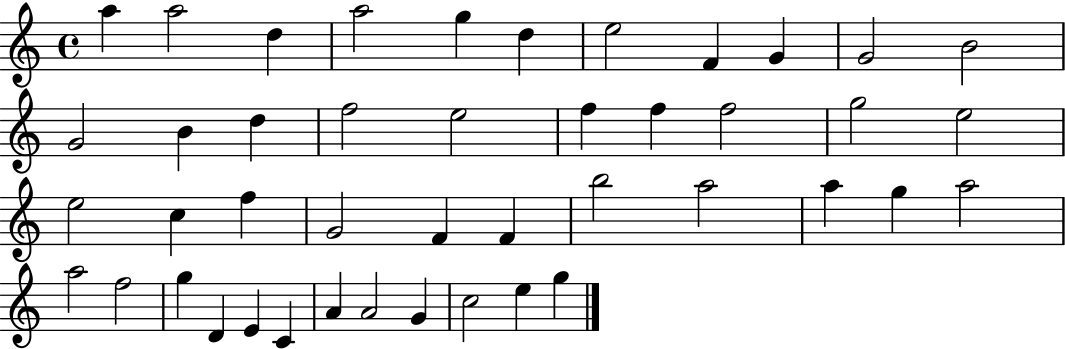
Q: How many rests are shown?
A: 0